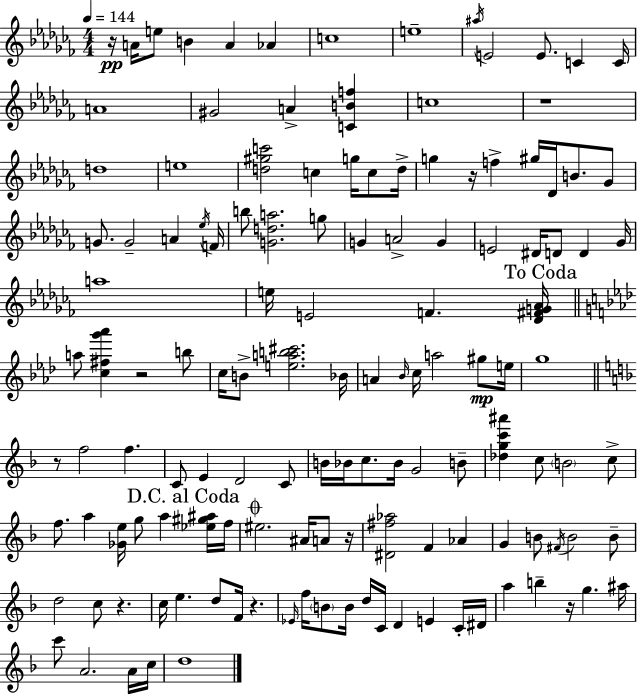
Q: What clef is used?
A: treble